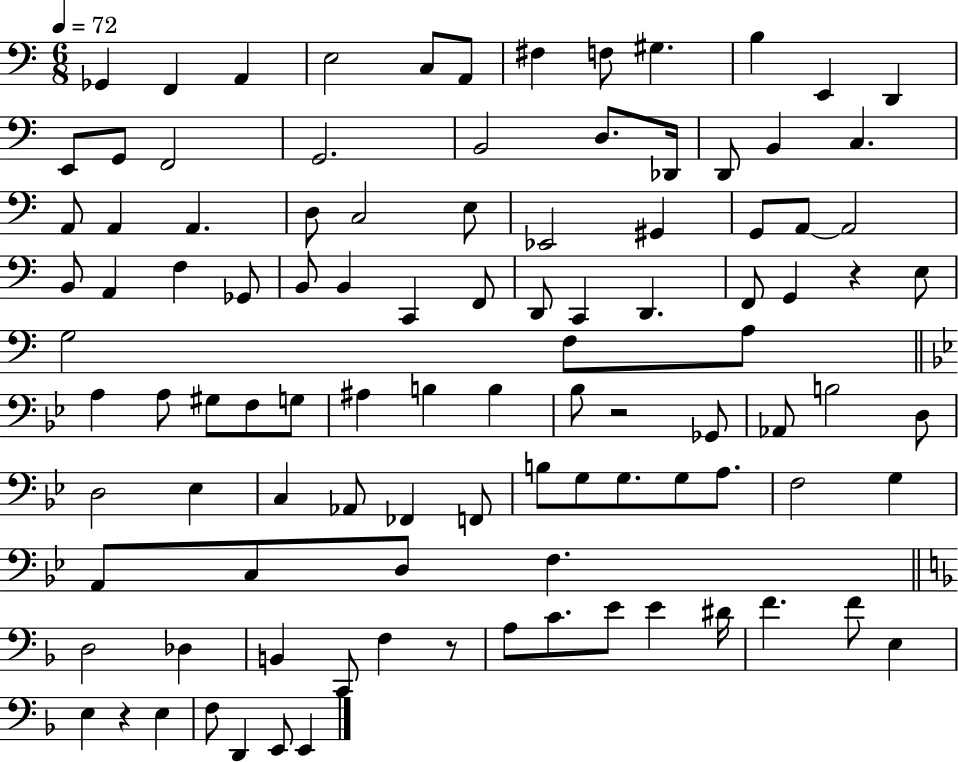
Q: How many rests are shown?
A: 4